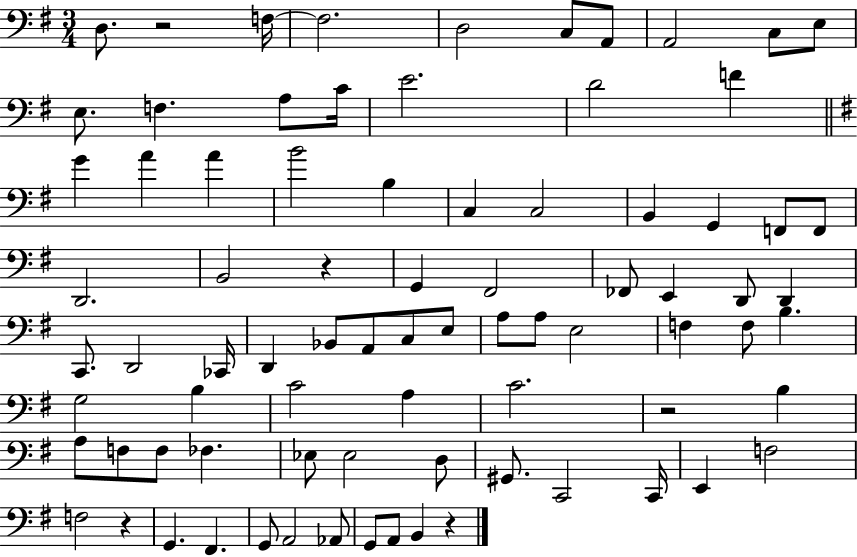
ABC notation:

X:1
T:
M:3/4
L:1/8
K:G clef=bass
D,3/2 z4 =F,/2- | =F,6 | D,4 C, A,, | A,,4 C, E, |
E,3/2 =F,3 A, C/2 | E6 | D4 =F2 ||
K:G clef=bass
G2 A2 A2 | B4 B,2 | C,2 C,4 | B,,2 G,,2 =F,, =F,, |
D,,6 | B,,4 z2 | G,,2 F,,4 | _F,, E,,2 D,, D,,2 |
C,,3/2 D,,4 _C,,/2 | D,,2 _B,, A,, C, E, | A, A, E,4 | =F,2 =F, B,3 |
G,4 B,2 | C4 A,2 | C6 | z4 B,2 |
A, =F, =F, _F,3 | _E, _E,4 D, | ^G,,3/2 C,,4 C,,/2 | E,,2 =F,4 |
=F,4 z2 | G,,3 F,,3 | G,, A,,4 _A,, | G,, A,, B,,2 z2 |]